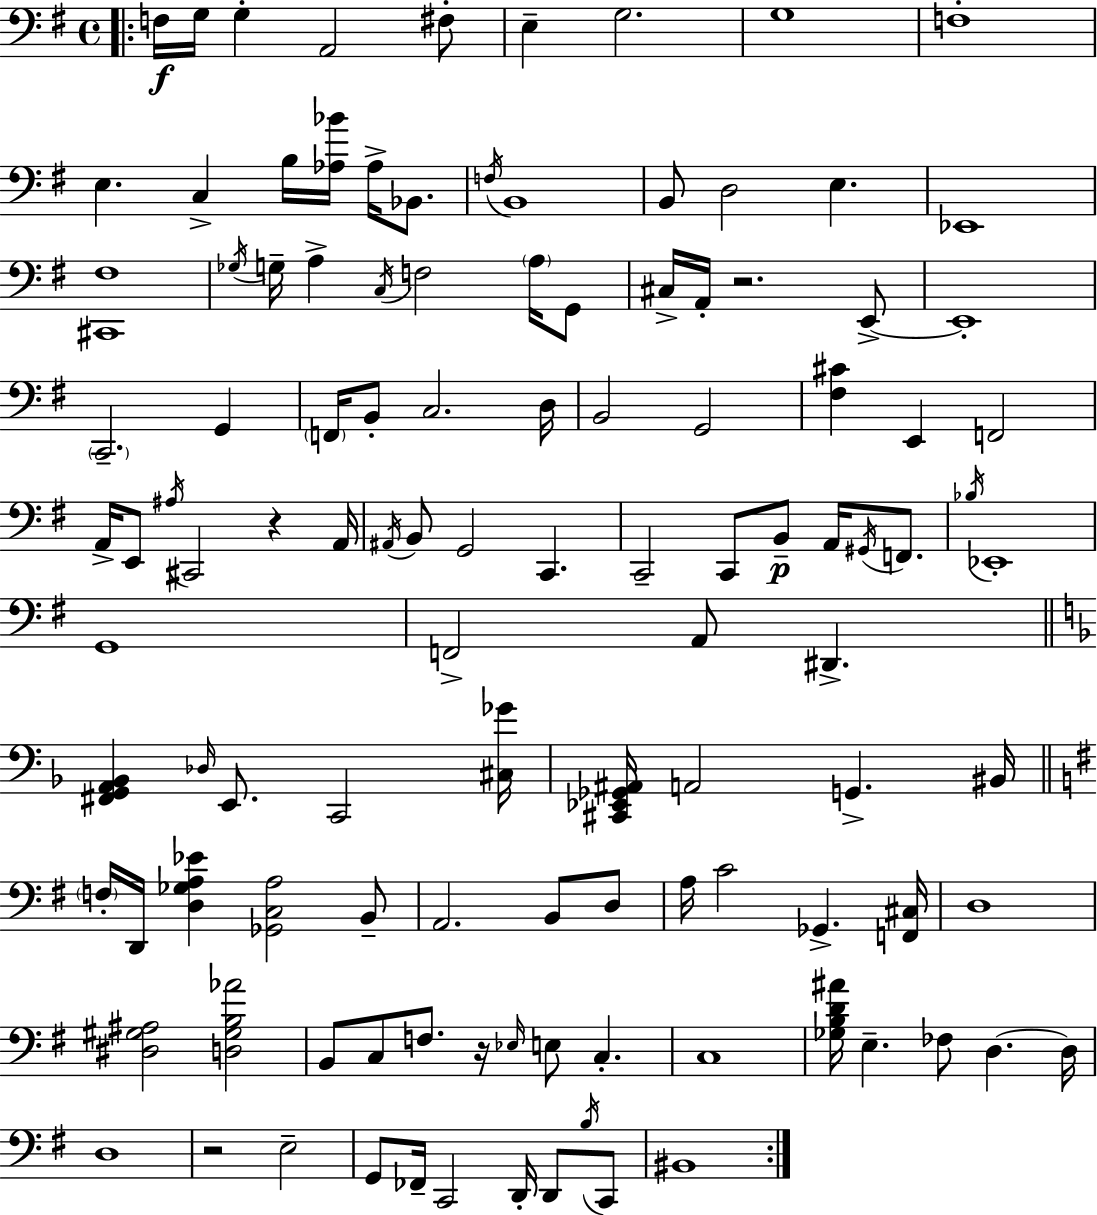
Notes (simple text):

F3/s G3/s G3/q A2/h F#3/e E3/q G3/h. G3/w F3/w E3/q. C3/q B3/s [Ab3,Bb4]/s Ab3/s Bb2/e. {F3/s} B2/w B2/e D3/h E3/q. Eb2/w [C#2,F#3]/w {Gb3/s} G3/s A3/q {C3/s} F3/h A3/s G2/e C#3/s A2/s R/h. E2/e E2/w C2/h. G2/q F2/s B2/e C3/h. D3/s B2/h G2/h [F#3,C#4]/q E2/q F2/h A2/s E2/e {A#3/s} C#2/h R/q A2/s {A#2/s} B2/e G2/h C2/q. C2/h C2/e B2/e A2/s {G#2/s} F2/e. {Bb3/s} Eb2/w G2/w F2/h A2/e D#2/q. [F#2,G2,A2,Bb2]/q {Db3/s} E2/e. C2/h [C#3,Gb4]/s [C#2,Eb2,Gb2,A#2]/s A2/h G2/q. B#2/s F3/s D2/s [D3,Gb3,A3,Eb4]/q [Gb2,C3,A3]/h B2/e A2/h. B2/e D3/e A3/s C4/h Gb2/q. [F2,C#3]/s D3/w [D#3,G#3,A#3]/h [D3,G#3,B3,Ab4]/h B2/e C3/e F3/e. R/s {Eb3/s} E3/e C3/q. C3/w [Gb3,B3,D4,A#4]/s E3/q. Fb3/e D3/q. D3/s D3/w R/h E3/h G2/e Fb2/s C2/h D2/s D2/e {B3/s} C2/e B#2/w